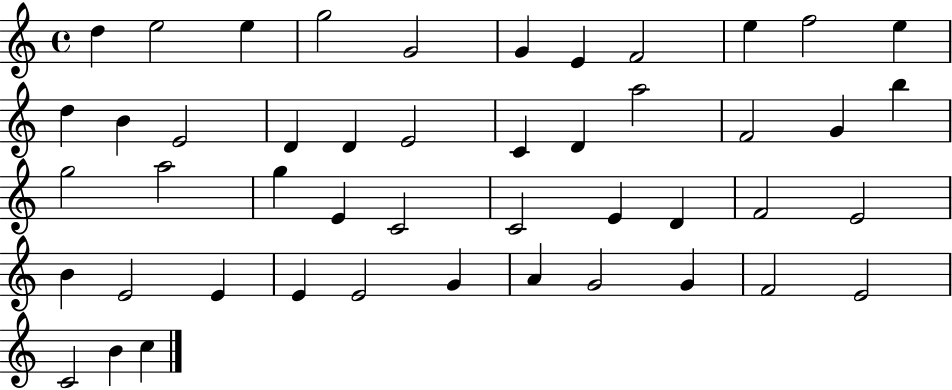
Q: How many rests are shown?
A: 0